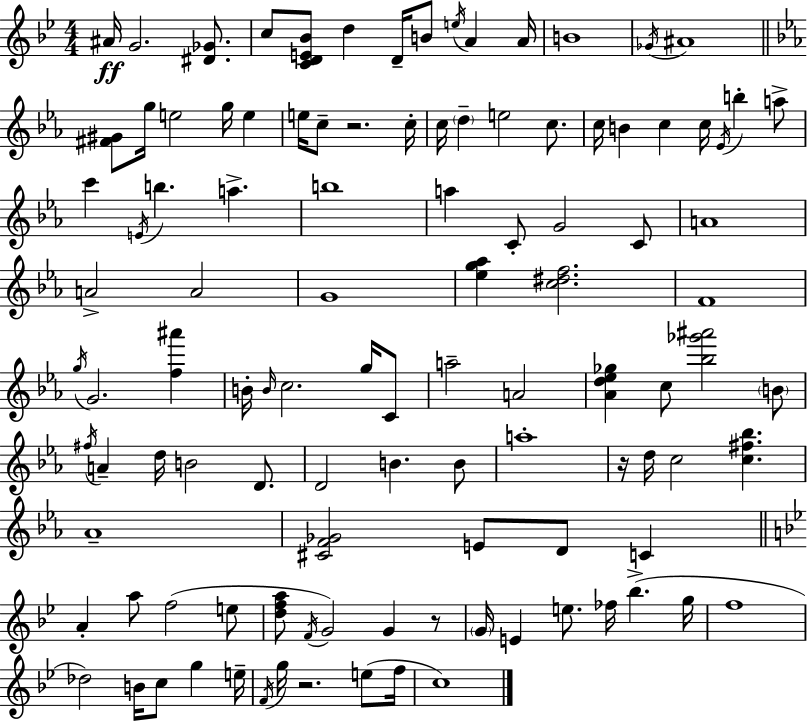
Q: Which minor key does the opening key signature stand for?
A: G minor